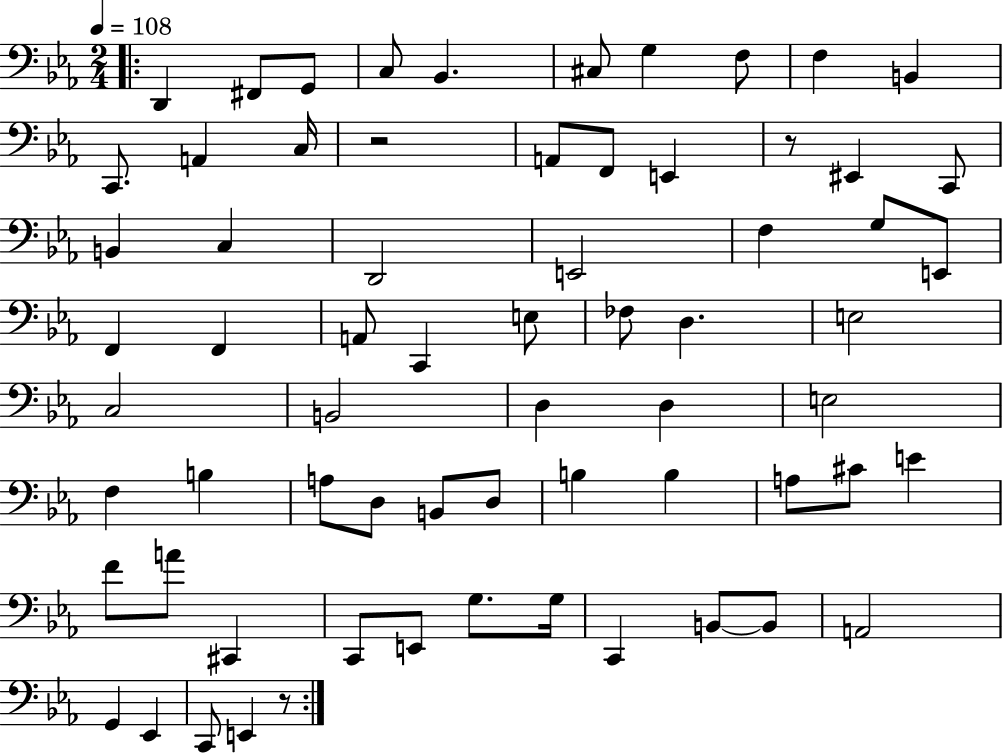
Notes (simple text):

D2/q F#2/e G2/e C3/e Bb2/q. C#3/e G3/q F3/e F3/q B2/q C2/e. A2/q C3/s R/h A2/e F2/e E2/q R/e E#2/q C2/e B2/q C3/q D2/h E2/h F3/q G3/e E2/e F2/q F2/q A2/e C2/q E3/e Fb3/e D3/q. E3/h C3/h B2/h D3/q D3/q E3/h F3/q B3/q A3/e D3/e B2/e D3/e B3/q B3/q A3/e C#4/e E4/q F4/e A4/e C#2/q C2/e E2/e G3/e. G3/s C2/q B2/e B2/e A2/h G2/q Eb2/q C2/e E2/q R/e